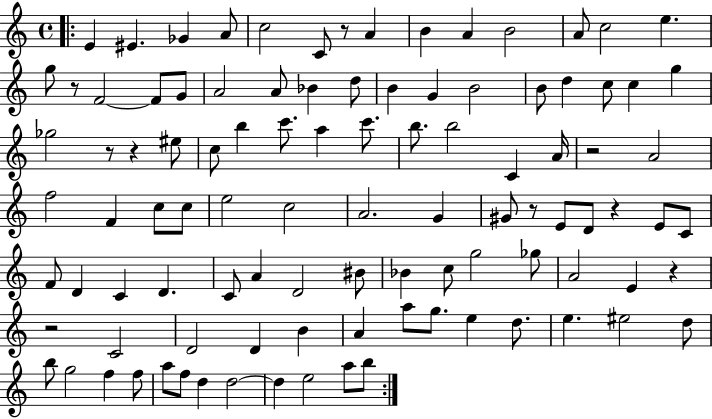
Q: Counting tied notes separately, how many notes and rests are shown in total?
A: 101